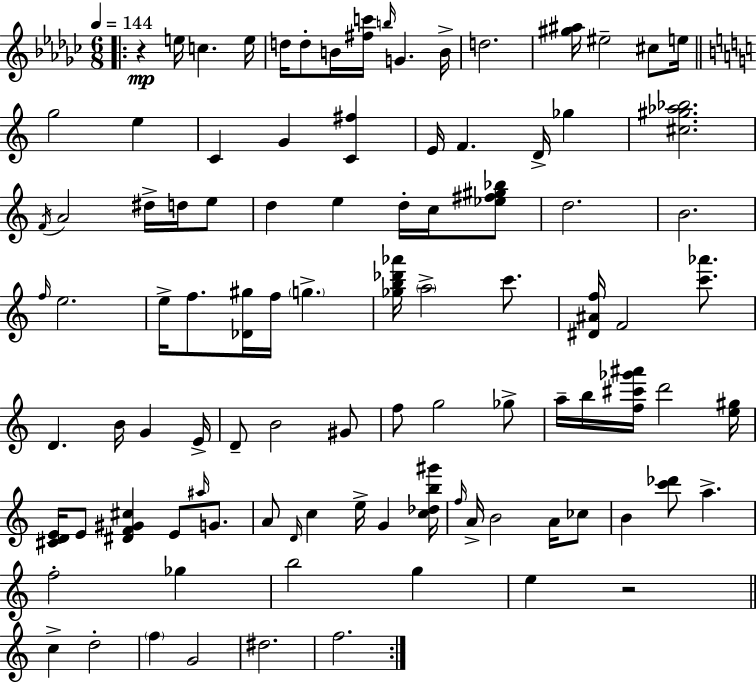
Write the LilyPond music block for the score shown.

{
  \clef treble
  \numericTimeSignature
  \time 6/8
  \key ees \minor
  \tempo 4 = 144
  \repeat volta 2 { \bar ".|:" r4\mp e''16 c''4. e''16 | d''16 d''8-. b'16 <fis'' c'''>16 \grace { b''16 } g'4. b'16-> | d''2. | <gis'' ais''>16 eis''2-- cis''8 e''16 | \break \bar "||" \break \key a \minor g''2 e''4 | c'4 g'4 <c' fis''>4 | e'16 f'4. d'16-> ges''4 | <cis'' gis'' aes'' bes''>2. | \break \acciaccatura { f'16 } a'2 dis''16-> d''16 e''8 | d''4 e''4 d''16-. c''16 <ees'' fis'' gis'' bes''>8 | d''2. | b'2. | \break \grace { f''16 } e''2. | e''16-> f''8. <des' gis''>16 f''16 \parenthesize g''4.-> | <ges'' b'' des''' aes'''>16 \parenthesize a''2-> c'''8. | <dis' ais' f''>16 f'2 <c''' aes'''>8. | \break d'4. b'16 g'4 e'16-> | d'8-- b'2 gis'8 | f''8 g''2 ges''8-> | a''16-- b''16 <f'' cis''' ges''' ais'''>16 d'''2 <e'' gis''>16 | \break <cis' d' e'>16 e'8 <dis' f' gis' cis''>4 e'8 \grace { ais''16 } g'8. | a'8 \grace { d'16 } c''4 e''16-> g'4 <c'' des'' b'' gis'''>16 | \grace { f''16 } a'16-> b'2 a'16 ces''8 | b'4 <c''' des'''>8 a''4.-> | \break f''2-. ges''4 | b''2 g''4 | e''4 r2 | \bar "||" \break \key c \major c''4-> d''2-. | \parenthesize f''4 g'2 | dis''2. | f''2. | \break }
}